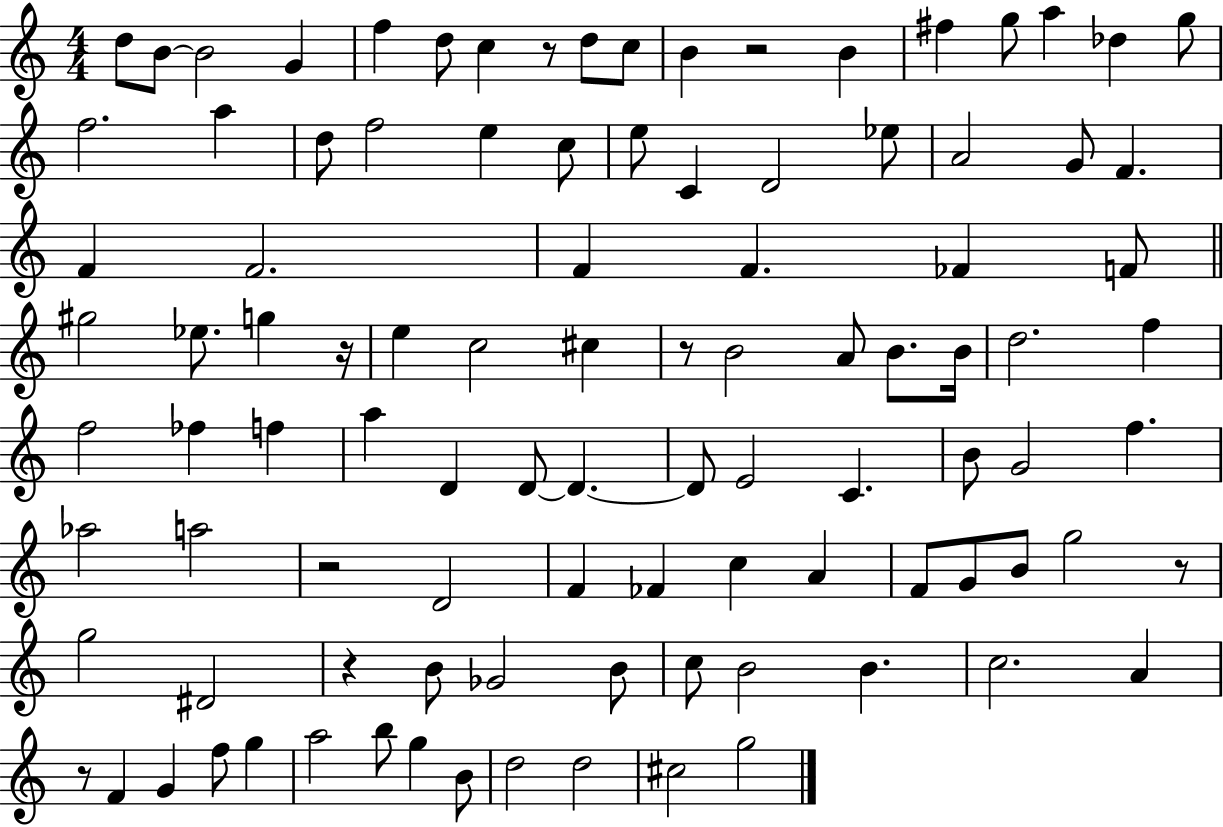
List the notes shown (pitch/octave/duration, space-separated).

D5/e B4/e B4/h G4/q F5/q D5/e C5/q R/e D5/e C5/e B4/q R/h B4/q F#5/q G5/e A5/q Db5/q G5/e F5/h. A5/q D5/e F5/h E5/q C5/e E5/e C4/q D4/h Eb5/e A4/h G4/e F4/q. F4/q F4/h. F4/q F4/q. Fb4/q F4/e G#5/h Eb5/e. G5/q R/s E5/q C5/h C#5/q R/e B4/h A4/e B4/e. B4/s D5/h. F5/q F5/h Fb5/q F5/q A5/q D4/q D4/e D4/q. D4/e E4/h C4/q. B4/e G4/h F5/q. Ab5/h A5/h R/h D4/h F4/q Fb4/q C5/q A4/q F4/e G4/e B4/e G5/h R/e G5/h D#4/h R/q B4/e Gb4/h B4/e C5/e B4/h B4/q. C5/h. A4/q R/e F4/q G4/q F5/e G5/q A5/h B5/e G5/q B4/e D5/h D5/h C#5/h G5/h